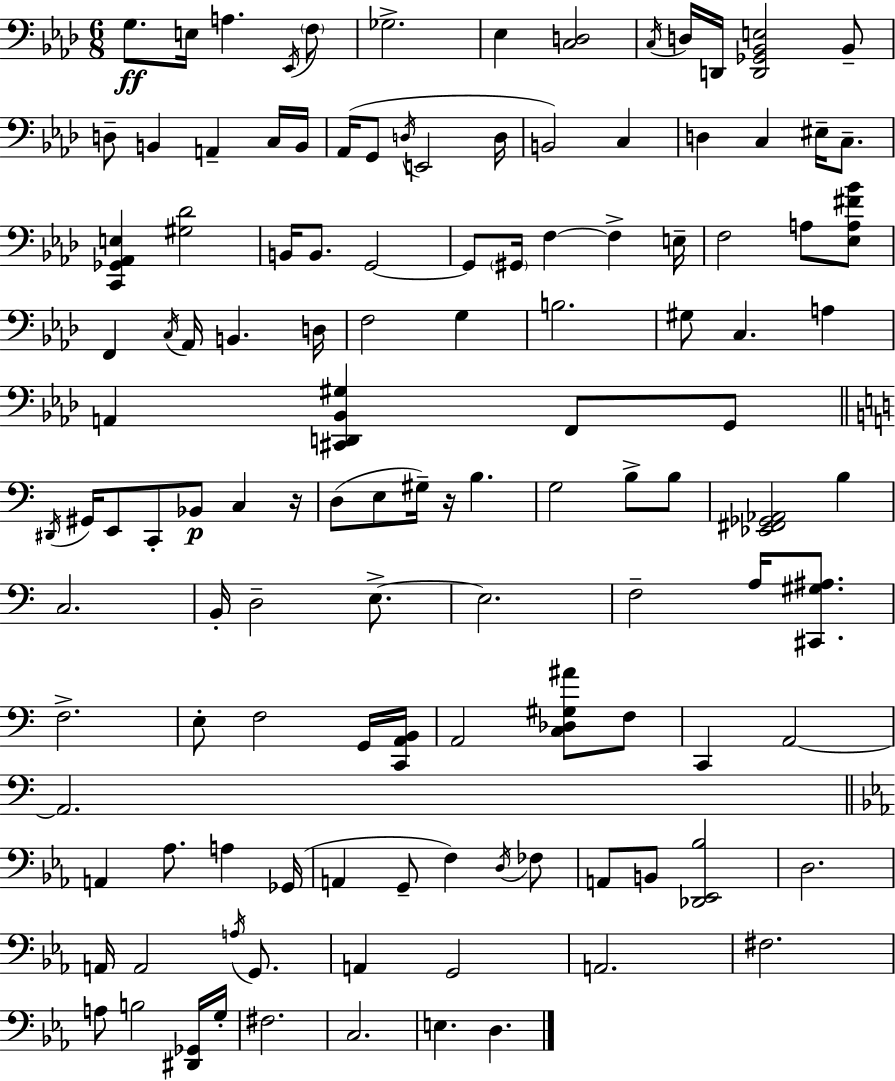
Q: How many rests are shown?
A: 2